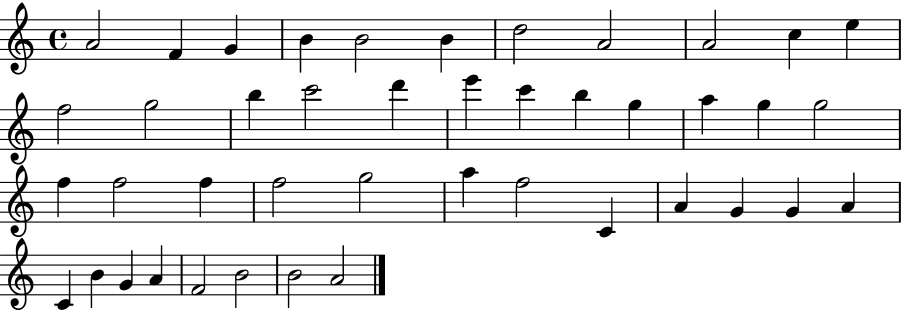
A4/h F4/q G4/q B4/q B4/h B4/q D5/h A4/h A4/h C5/q E5/q F5/h G5/h B5/q C6/h D6/q E6/q C6/q B5/q G5/q A5/q G5/q G5/h F5/q F5/h F5/q F5/h G5/h A5/q F5/h C4/q A4/q G4/q G4/q A4/q C4/q B4/q G4/q A4/q F4/h B4/h B4/h A4/h